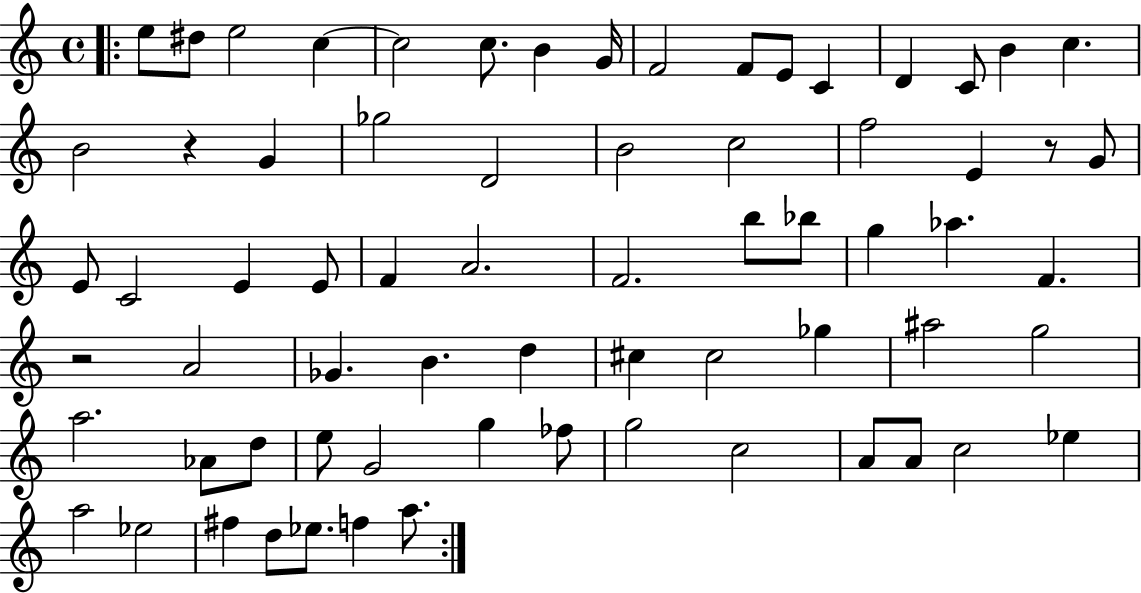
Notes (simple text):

E5/e D#5/e E5/h C5/q C5/h C5/e. B4/q G4/s F4/h F4/e E4/e C4/q D4/q C4/e B4/q C5/q. B4/h R/q G4/q Gb5/h D4/h B4/h C5/h F5/h E4/q R/e G4/e E4/e C4/h E4/q E4/e F4/q A4/h. F4/h. B5/e Bb5/e G5/q Ab5/q. F4/q. R/h A4/h Gb4/q. B4/q. D5/q C#5/q C#5/h Gb5/q A#5/h G5/h A5/h. Ab4/e D5/e E5/e G4/h G5/q Fb5/e G5/h C5/h A4/e A4/e C5/h Eb5/q A5/h Eb5/h F#5/q D5/e Eb5/e. F5/q A5/e.